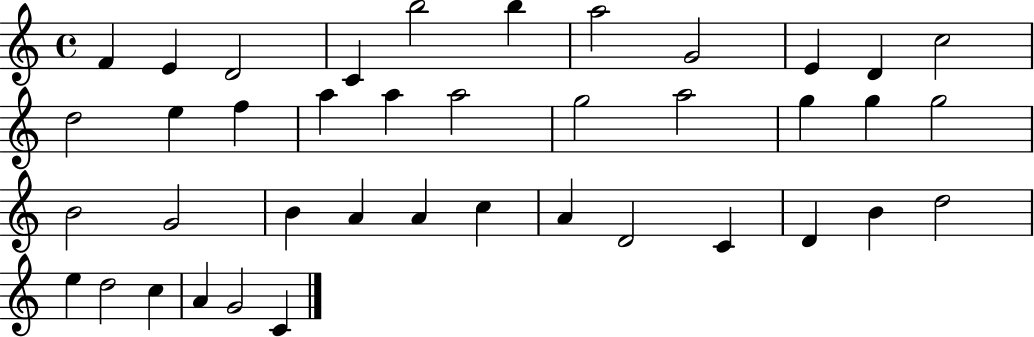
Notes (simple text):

F4/q E4/q D4/h C4/q B5/h B5/q A5/h G4/h E4/q D4/q C5/h D5/h E5/q F5/q A5/q A5/q A5/h G5/h A5/h G5/q G5/q G5/h B4/h G4/h B4/q A4/q A4/q C5/q A4/q D4/h C4/q D4/q B4/q D5/h E5/q D5/h C5/q A4/q G4/h C4/q